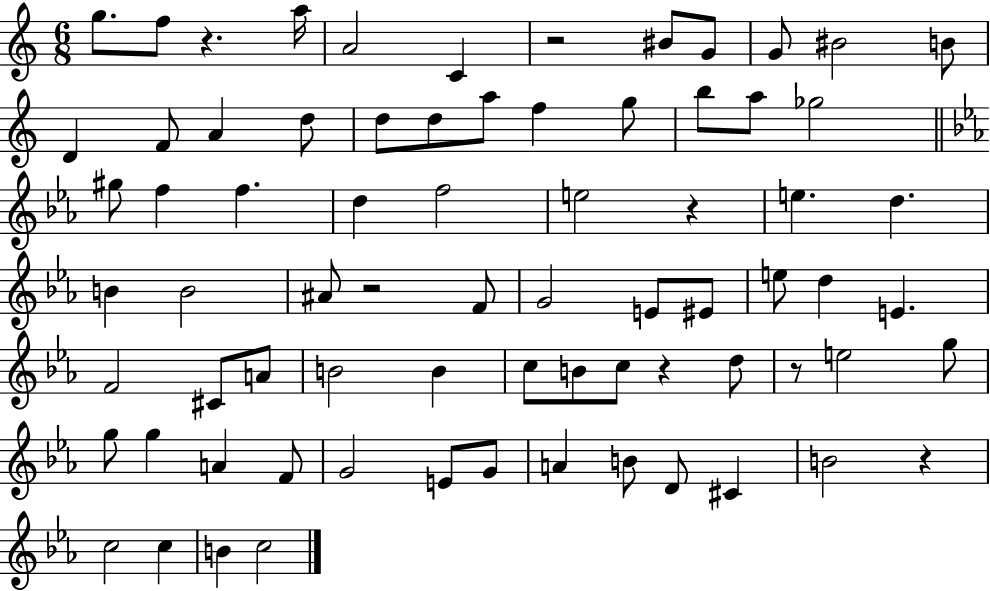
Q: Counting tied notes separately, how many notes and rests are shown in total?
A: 74